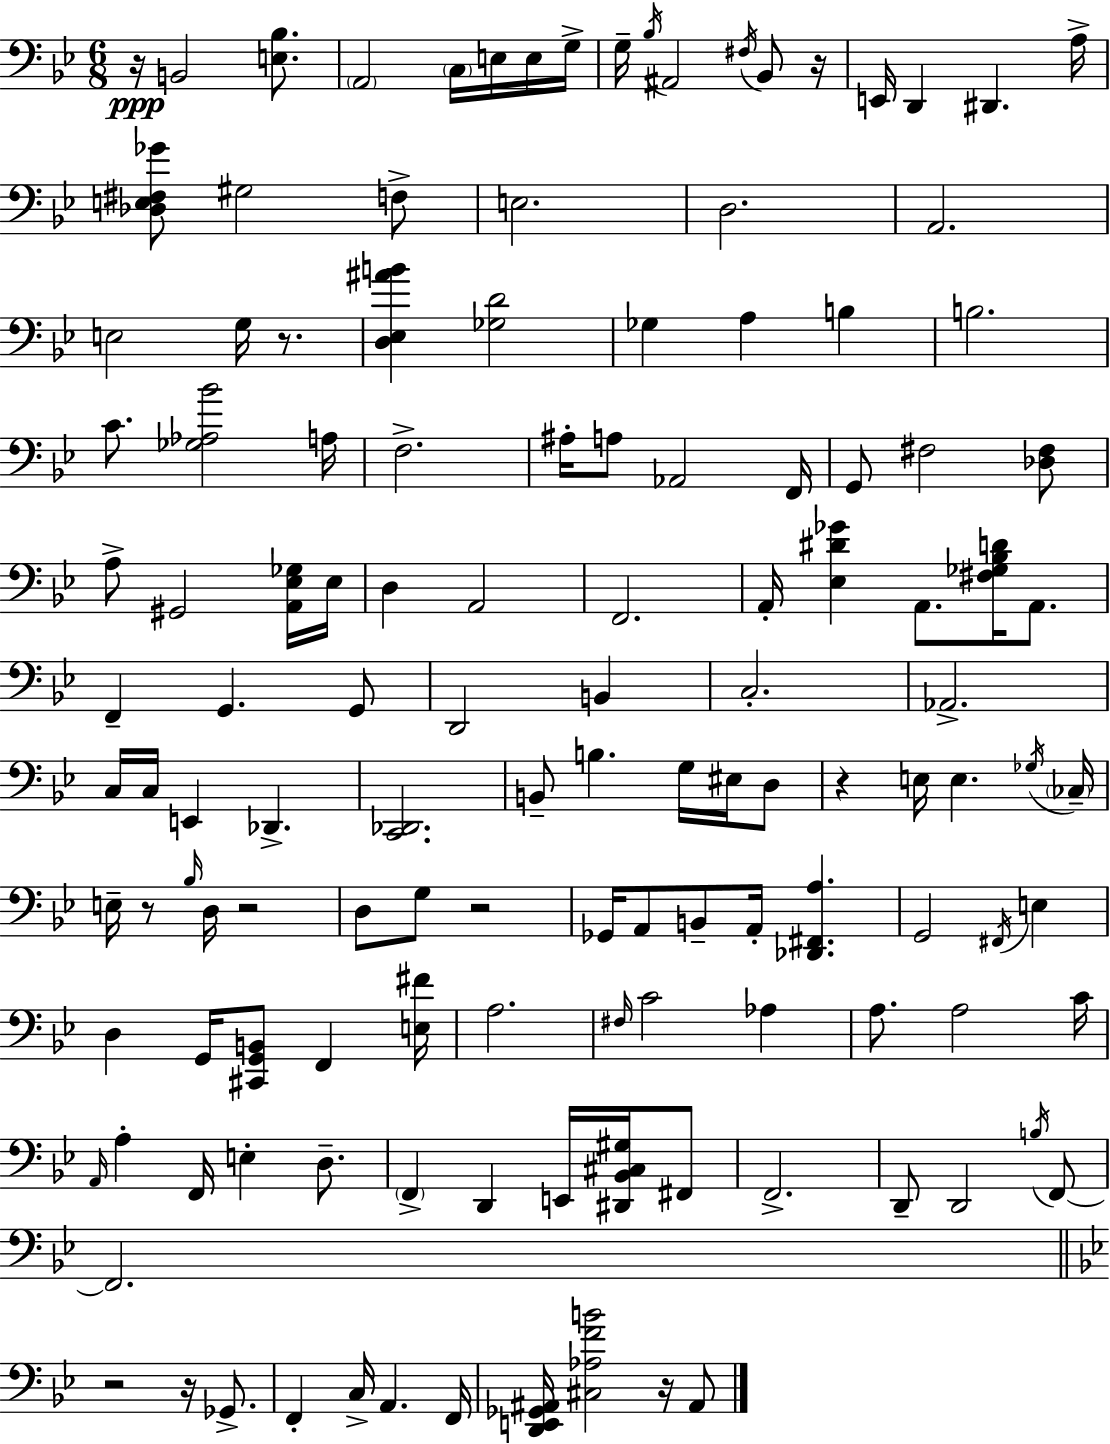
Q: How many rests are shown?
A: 10